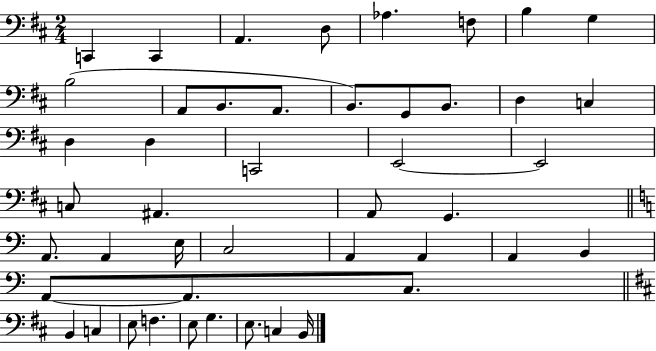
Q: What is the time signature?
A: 2/4